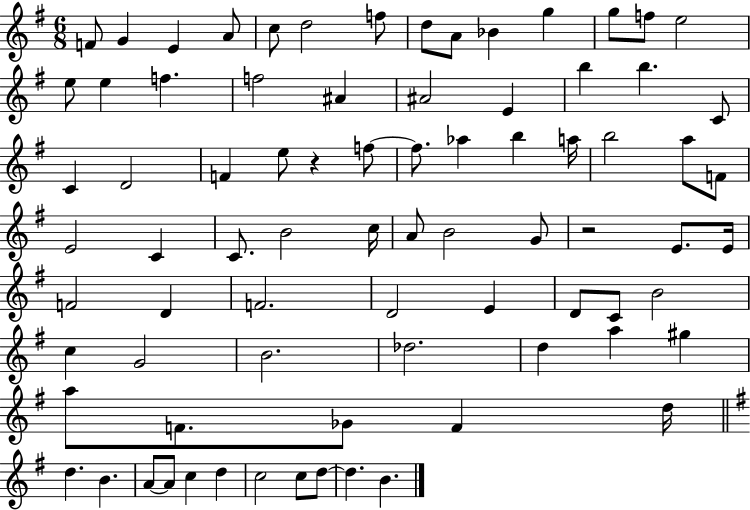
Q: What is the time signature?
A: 6/8